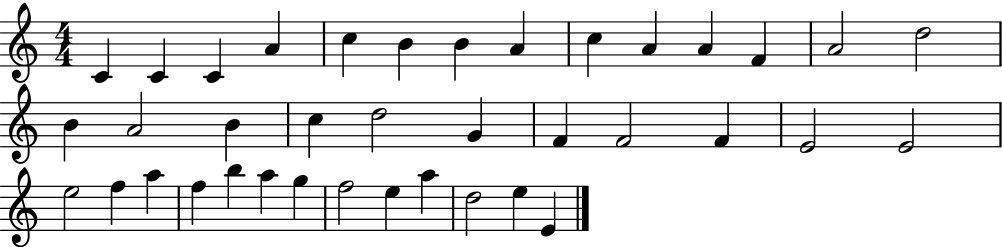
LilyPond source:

{
  \clef treble
  \numericTimeSignature
  \time 4/4
  \key c \major
  c'4 c'4 c'4 a'4 | c''4 b'4 b'4 a'4 | c''4 a'4 a'4 f'4 | a'2 d''2 | \break b'4 a'2 b'4 | c''4 d''2 g'4 | f'4 f'2 f'4 | e'2 e'2 | \break e''2 f''4 a''4 | f''4 b''4 a''4 g''4 | f''2 e''4 a''4 | d''2 e''4 e'4 | \break \bar "|."
}